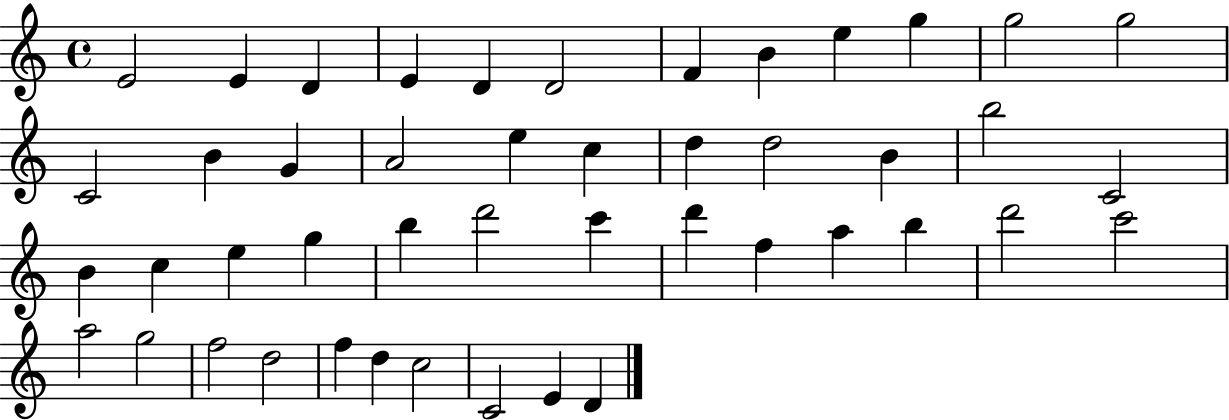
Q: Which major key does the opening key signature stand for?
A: C major